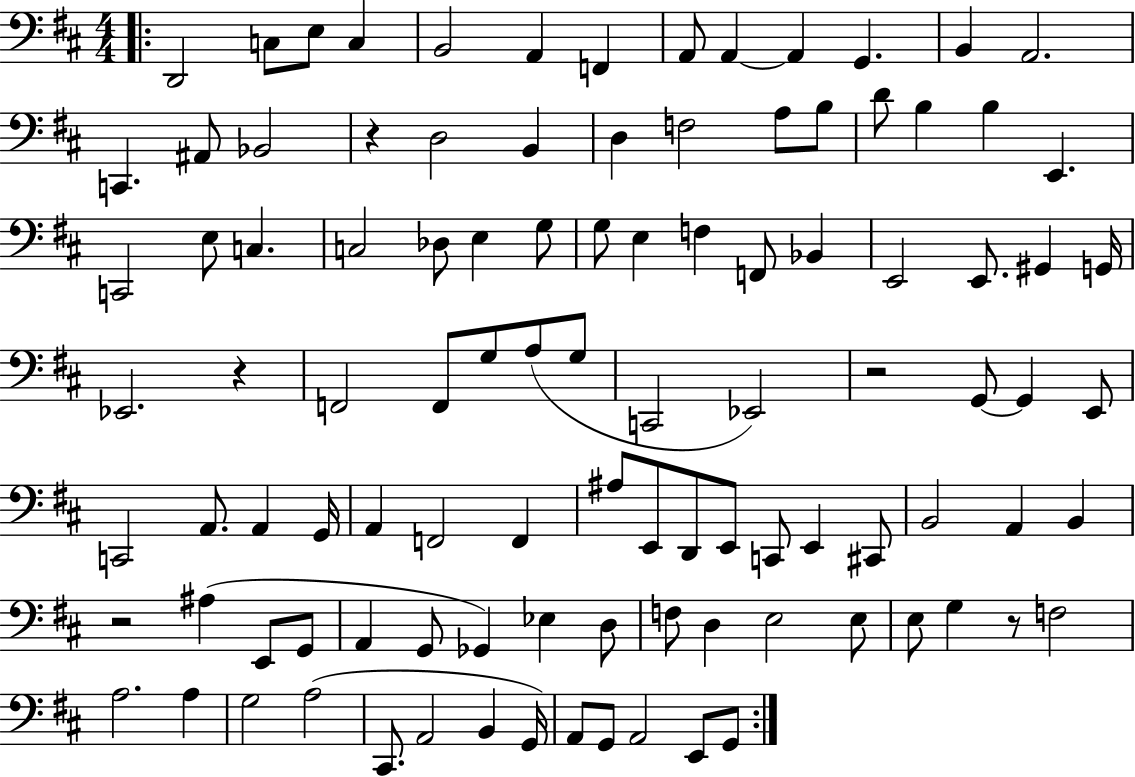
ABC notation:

X:1
T:
M:4/4
L:1/8
K:D clef=bass
|: D,,4 =C, E, =C,2 | B,,4 A,,2 =F,,2 | A,, A,,2- A,,2 G,,3 | B,,2 A,,6 |
=C,,3 ^A,, _B,,4 | z2 D,4 B,,2 | D,2 =F,4 A, B, | D B,2 B,2 E,,3 |
=C,,4 E, =C,3 | =C,4 _D, E,2 G, | G, E,2 =F,2 =F,, _B,,2 | E,,4 E,,3/2 ^G,,2 =G,,/2 |
_E,,6 z2 | =F,,4 =F,, G, (A, G, | =C,,4 _E,,4) | z4 G,,- G,,2 E,, |
=C,,4 A,,3/2 A,,2 G,,/2 | A,,2 =F,,4 =F,,2 | ^A, E,, D,, E,, =C,, E,,2 ^C,, | B,,4 A,,2 B,,2 |
z4 (^A,2 E,, G,, | A,,2 G,, _G,,2) _E,2 D, | =F, D,2 E,4 E, | E, G,2 z =F,4 |
A,6 A,2 | G,4 (A,4 | C,,3/2 A,,4 B,,2 G,,/2) | A,, G,, A,,4 E,, G,, :|